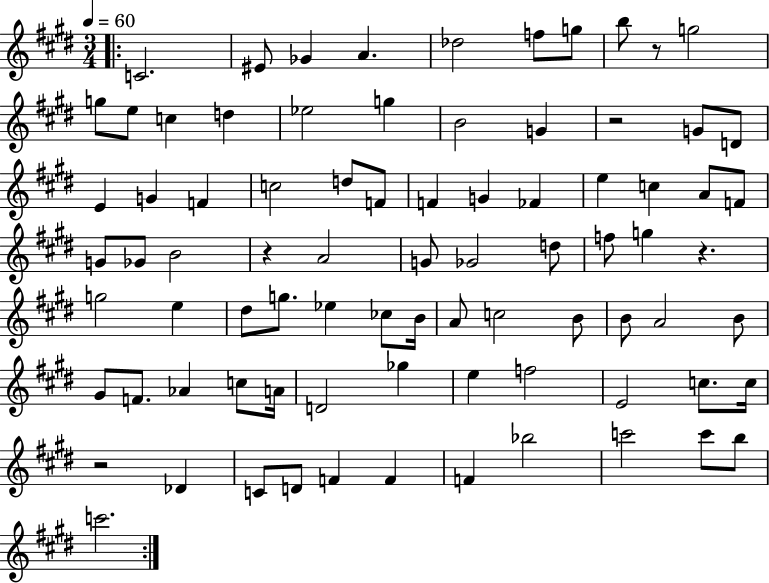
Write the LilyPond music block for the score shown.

{
  \clef treble
  \numericTimeSignature
  \time 3/4
  \key e \major
  \tempo 4 = 60
  \repeat volta 2 { \bar ".|:" c'2. | eis'8 ges'4 a'4. | des''2 f''8 g''8 | b''8 r8 g''2 | \break g''8 e''8 c''4 d''4 | ees''2 g''4 | b'2 g'4 | r2 g'8 d'8 | \break e'4 g'4 f'4 | c''2 d''8 f'8 | f'4 g'4 fes'4 | e''4 c''4 a'8 f'8 | \break g'8 ges'8 b'2 | r4 a'2 | g'8 ges'2 d''8 | f''8 g''4 r4. | \break g''2 e''4 | dis''8 g''8. ees''4 ces''8 b'16 | a'8 c''2 b'8 | b'8 a'2 b'8 | \break gis'8 f'8. aes'4 c''8 a'16 | d'2 ges''4 | e''4 f''2 | e'2 c''8. c''16 | \break r2 des'4 | c'8 d'8 f'4 f'4 | f'4 bes''2 | c'''2 c'''8 b''8 | \break c'''2. | }
}